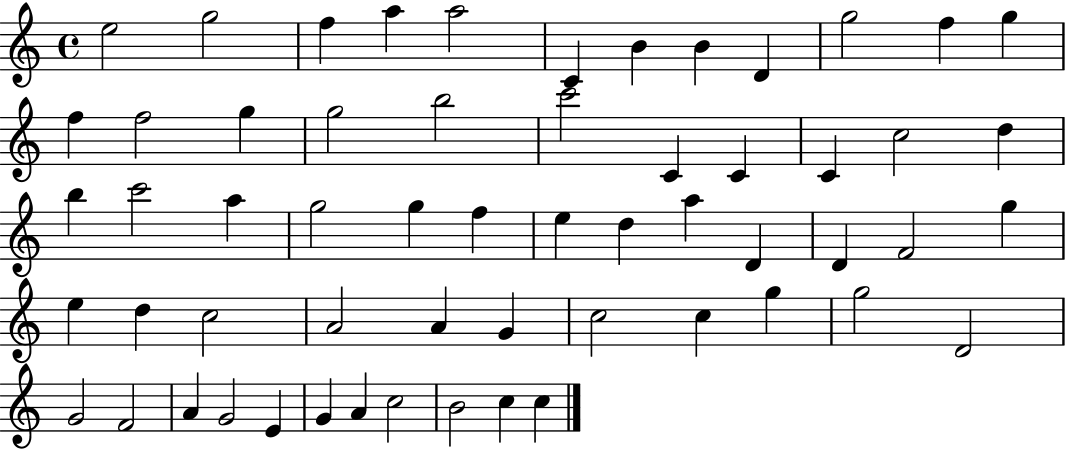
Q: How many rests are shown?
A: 0